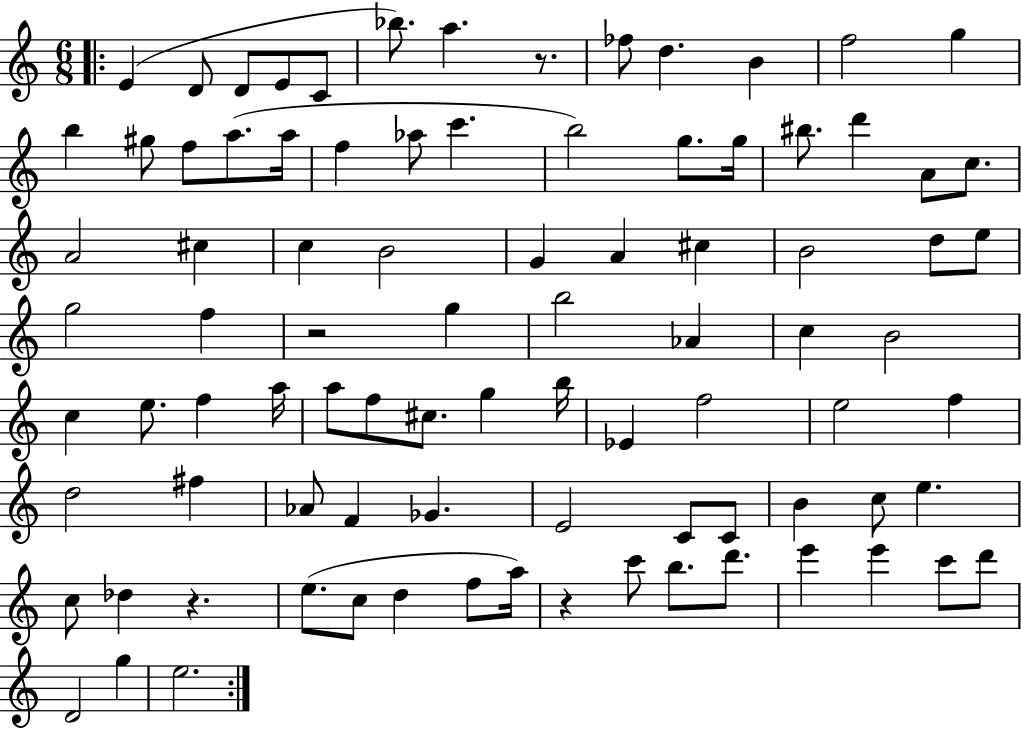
E4/q D4/e D4/e E4/e C4/e Bb5/e. A5/q. R/e. Fb5/e D5/q. B4/q F5/h G5/q B5/q G#5/e F5/e A5/e. A5/s F5/q Ab5/e C6/q. B5/h G5/e. G5/s B#5/e. D6/q A4/e C5/e. A4/h C#5/q C5/q B4/h G4/q A4/q C#5/q B4/h D5/e E5/e G5/h F5/q R/h G5/q B5/h Ab4/q C5/q B4/h C5/q E5/e. F5/q A5/s A5/e F5/e C#5/e. G5/q B5/s Eb4/q F5/h E5/h F5/q D5/h F#5/q Ab4/e F4/q Gb4/q. E4/h C4/e C4/e B4/q C5/e E5/q. C5/e Db5/q R/q. E5/e. C5/e D5/q F5/e A5/s R/q C6/e B5/e. D6/e. E6/q E6/q C6/e D6/e D4/h G5/q E5/h.